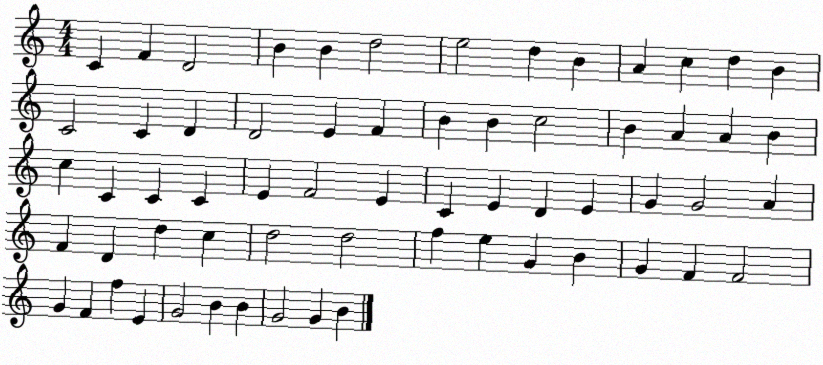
X:1
T:
M:4/4
L:1/8
K:C
C2 F2 D4 | B2 B2 d4 | e4 d2 B2 | A2 c2 d2 B2 |
C4 C2 D2 | D4 E2 F2 | B2 B2 c4 | B2 A2 A2 B2 |
c2 C2 C2 C2 | E2 F4 E2 | C2 E2 D2 E2 | G2 G4 A2 |
F2 D2 d2 c2 | d4 d4 | f2 e2 G2 B2 | G2 F2 F4 |
G2 F2 f2 E2 | G4 B2 B2 | G4 G2 B2 |]